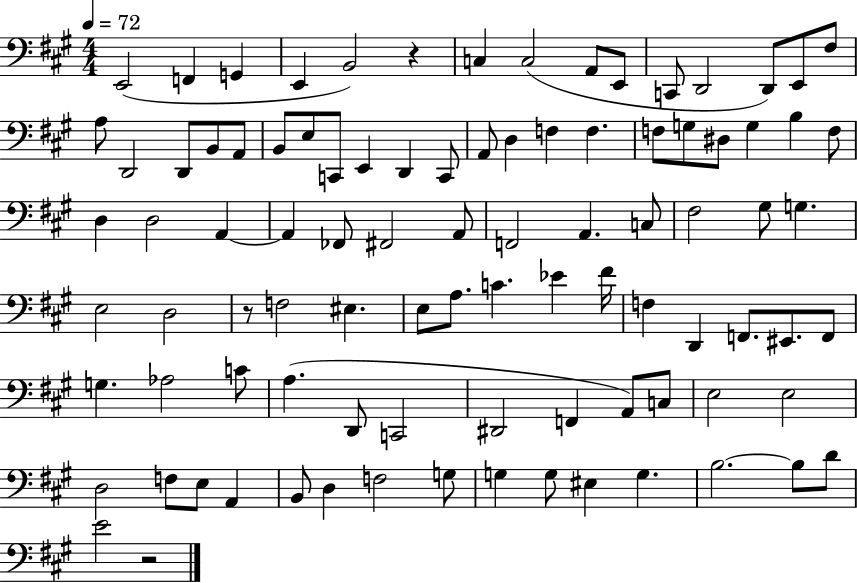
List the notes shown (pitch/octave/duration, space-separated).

E2/h F2/q G2/q E2/q B2/h R/q C3/q C3/h A2/e E2/e C2/e D2/h D2/e E2/e F#3/e A3/e D2/h D2/e B2/e A2/e B2/e E3/e C2/e E2/q D2/q C2/e A2/e D3/q F3/q F3/q. F3/e G3/e D#3/e G3/q B3/q F3/e D3/q D3/h A2/q A2/q Fb2/e F#2/h A2/e F2/h A2/q. C3/e F#3/h G#3/e G3/q. E3/h D3/h R/e F3/h E#3/q. E3/e A3/e. C4/q. Eb4/q F#4/s F3/q D2/q F2/e. E#2/e. F2/e G3/q. Ab3/h C4/e A3/q. D2/e C2/h D#2/h F2/q A2/e C3/e E3/h E3/h D3/h F3/e E3/e A2/q B2/e D3/q F3/h G3/e G3/q G3/e E#3/q G3/q. B3/h. B3/e D4/e E4/h R/h